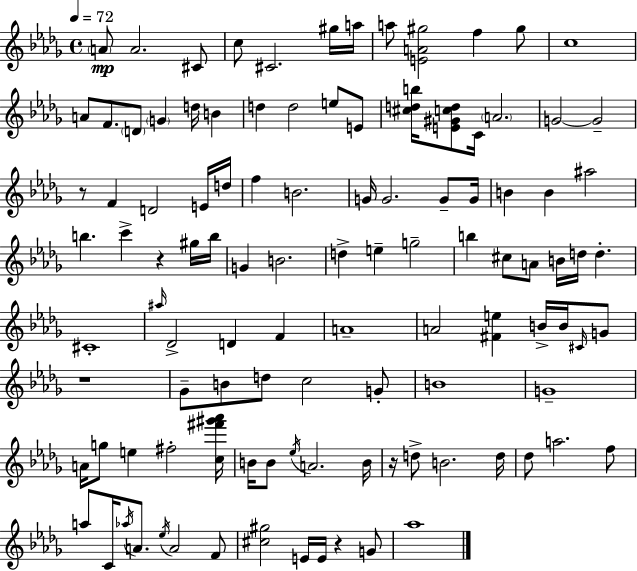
X:1
T:
M:C
L:1/8
Q:1/4=72
K:Bbm
!mp!=A =A6 ^C | c ^C6 ^g/2 =a/2 | =a [=E=A^g]4 f2 ^g | c8 |
=A F3/2 =D =G2 =d/2 =B2 | =d2 =d4 =e =E | [^c=d=b]/2 [=E^G=c=d] =C/2 =A6 | =G4- !tenuto!=G4 |
z F2 =D4 =E/2 =d/2 | f2 =B6 | =G/2 =G6 !tenuto!=G =G/2 | =B2 =B2 ^a4 |
=b3 !accent!c'2 z2 ^g/2 =b/2 | =G2 =B6 | !accent!=d2 !tenuto!=e2 !tenuto!=g4 | =b2 ^c =A =B/2 =d/2 .=d3 |
.^C8 | {^a/2} !accent!D4 =D2 F2 | !tenuto!=A8 | =A4 [^F=e]2 !accent!=B/2 =B/2 {^C/2} =G |
z8 | !tenuto!G =B =d c4 .=G | =B8 | !tenuto!=G8 |
=A/2 =g =e2 .^f4 [c^f'^g'_a']/2 | =B/2 =B {/e/2} =A6 =B/2 | z/2 !accent!=d =B6 =d/2 | d =a6 f |
=a C/2 {/_a/2} =A3/2 {/e/2} =A4 F | [^c^g]4 =E/2 =E/2 z2 =G | a8 |]